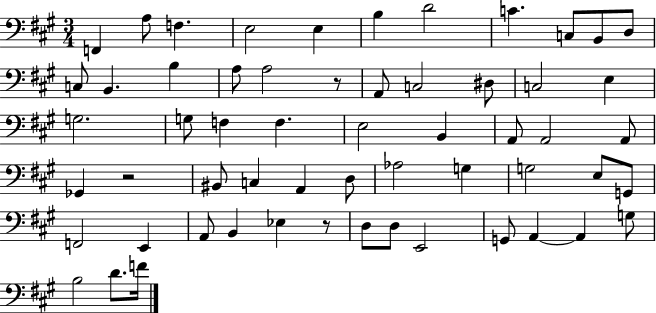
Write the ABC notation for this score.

X:1
T:
M:3/4
L:1/8
K:A clef=bass
=F,,2 A, =F,3 | E,4 E,2 | B,2 D4 | =C3 =C, B,, D, |
=C, B,,3 B,2 | A, A,4 z | A,, =C,4 ^D, | =C,4 E,2 |
=G,6 | =G, =F,2 =F,3 | E,4 B,,2 | A,, A,,4 A,, |
_G,,2 z4 | ^B,, =C,2 A,,2 D, | _A,4 =G,2 | =G,4 E, =G,, |
=F,,4 E,,2 | A,, B,,2 _E,2 z | D, D, E,,4 | =G,, A,,2- A,,2 =G, |
B,4 D3/2 =F/2 |]